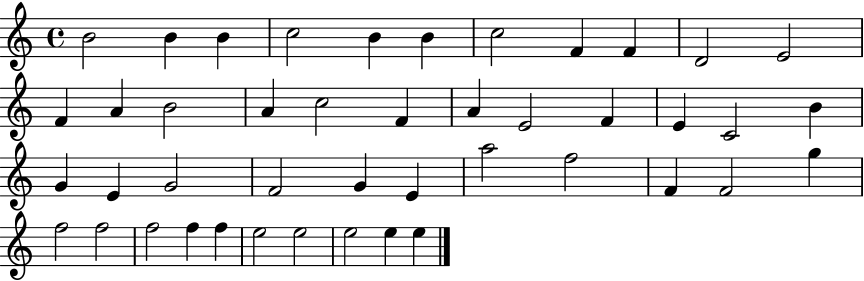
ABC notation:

X:1
T:
M:C
L:1/8
K:C
B4 B2 B2 | c4 B2 B2 | c4 F2 F2 | D4 E4 |
F2 A2 B4 | A2 c4 F2 | A2 E4 F2 | E2 C4 B2 |
G2 E2 G4 | F4 G2 E2 | a4 f4 | F2 F4 g2 |
f4 f4 | f4 f2 f2 | e4 e4 | e4 e2 e2 |]